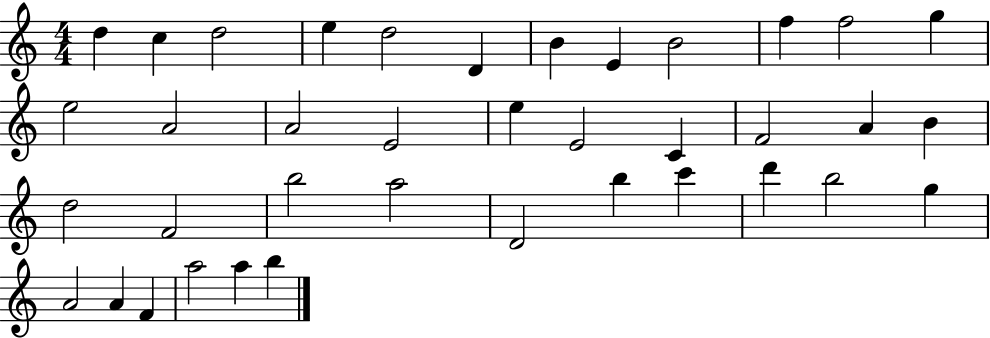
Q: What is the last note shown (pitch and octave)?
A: B5